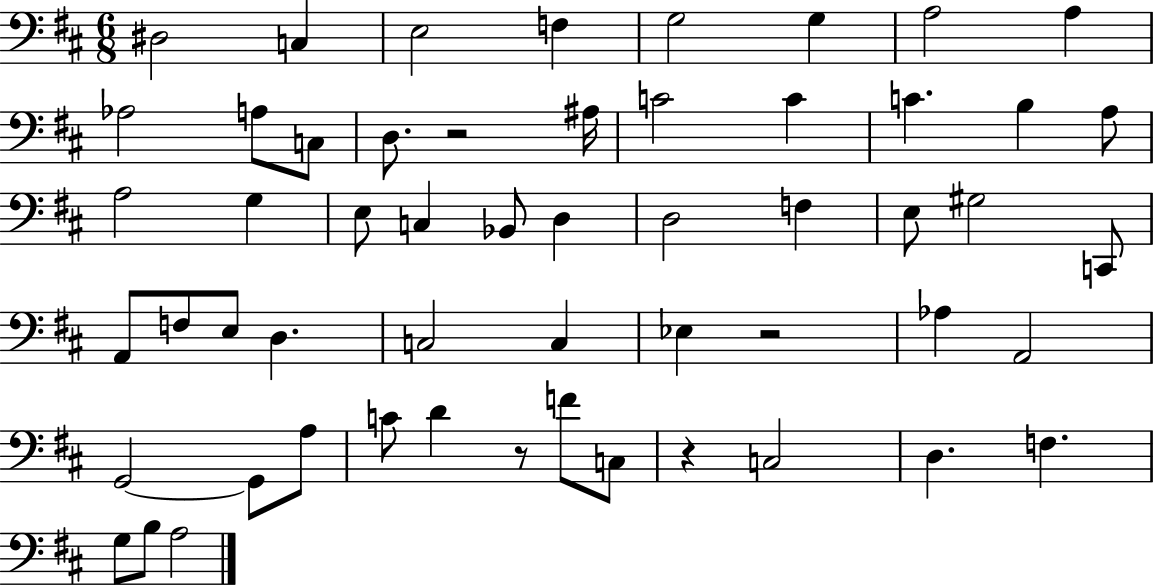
X:1
T:
M:6/8
L:1/8
K:D clef=bass
^D,4 =C,2 | E,4 =F,2 | G,4 G,2 | A,4 A,2 |
_A,4 =A, =C, | D,3/2 z4 ^A,/2 | =C4 =C2 | =C3 B,2 A, |
A,4 G,2 | E, =C,2 _B,, D,2 | D,4 =F,2 | E, ^G,4 =C,, |
A,, =F, E, D,3 | =C,4 =C,2 | _E,2 z4 | _A,2 =A,,4 |
G,,4- G,, A, | =C D2 z =F =C, | z2 =C,4 | D,3 =F,3 |
G, B, A,4 |]